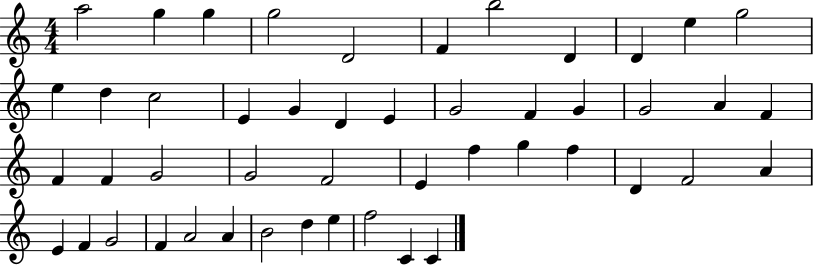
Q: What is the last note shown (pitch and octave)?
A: C4